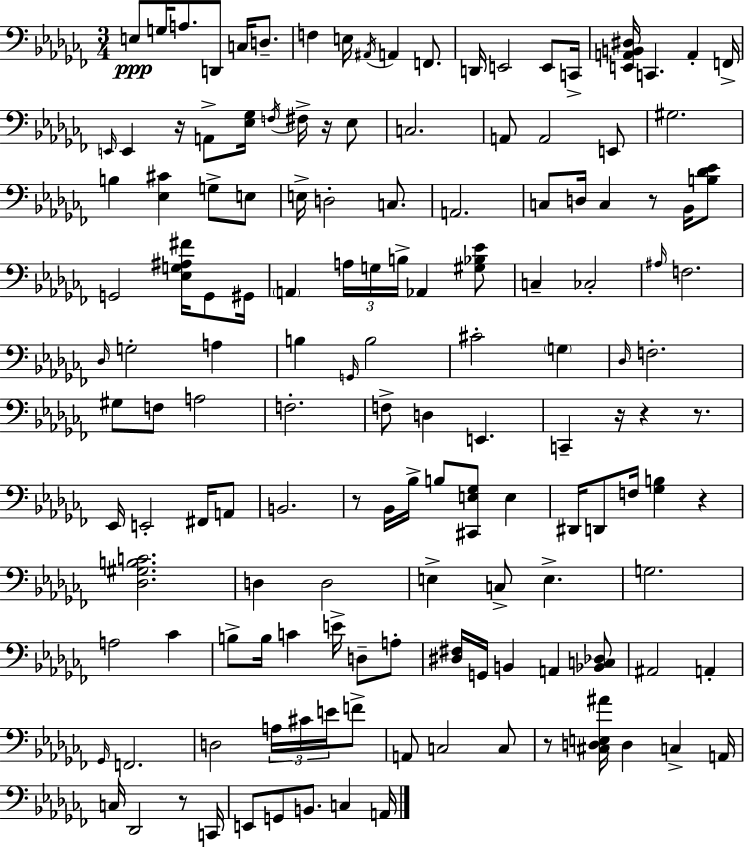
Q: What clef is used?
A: bass